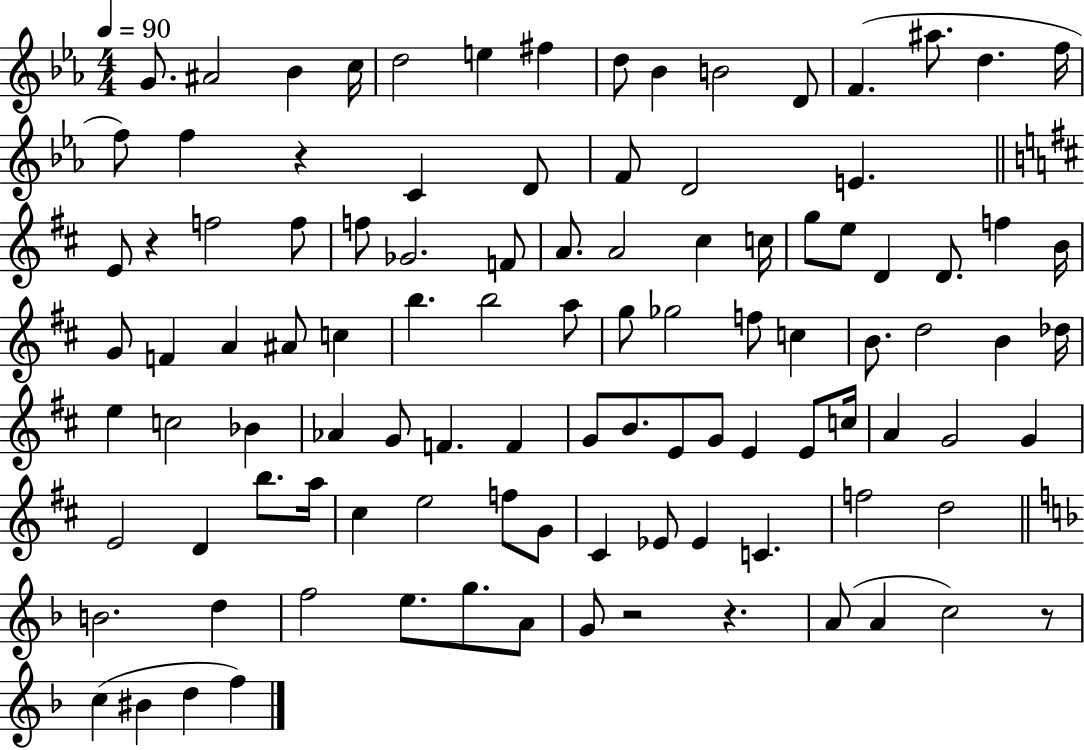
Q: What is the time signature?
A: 4/4